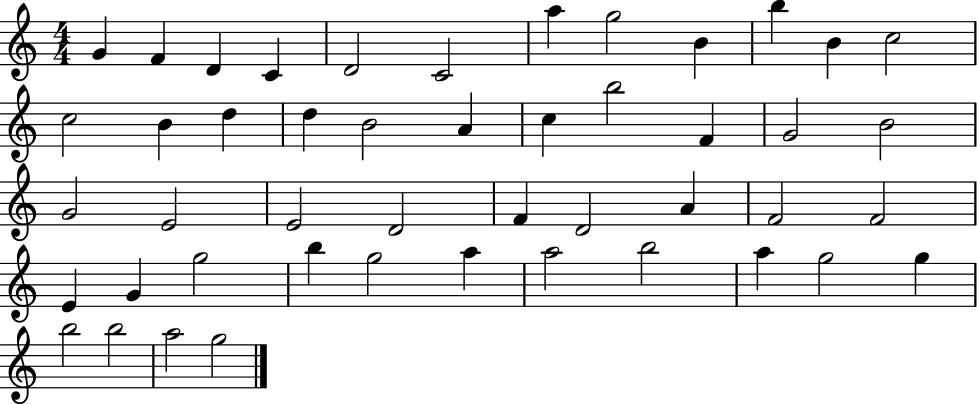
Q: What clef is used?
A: treble